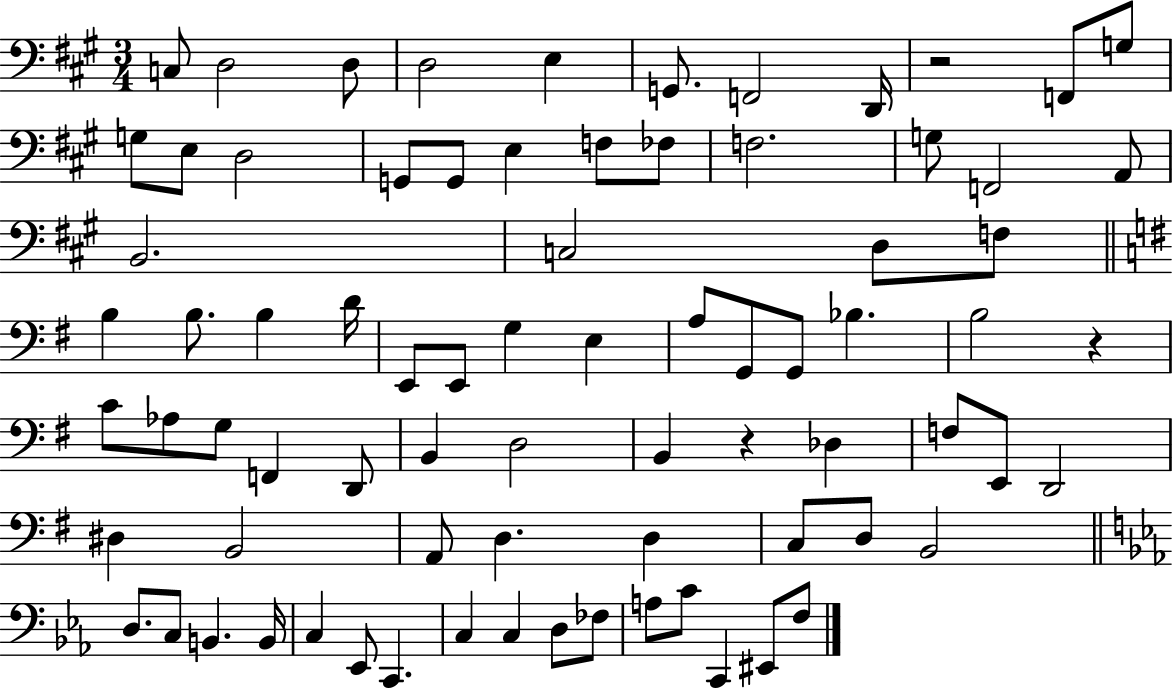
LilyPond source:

{
  \clef bass
  \numericTimeSignature
  \time 3/4
  \key a \major
  c8 d2 d8 | d2 e4 | g,8. f,2 d,16 | r2 f,8 g8 | \break g8 e8 d2 | g,8 g,8 e4 f8 fes8 | f2. | g8 f,2 a,8 | \break b,2. | c2 d8 f8 | \bar "||" \break \key e \minor b4 b8. b4 d'16 | e,8 e,8 g4 e4 | a8 g,8 g,8 bes4. | b2 r4 | \break c'8 aes8 g8 f,4 d,8 | b,4 d2 | b,4 r4 des4 | f8 e,8 d,2 | \break dis4 b,2 | a,8 d4. d4 | c8 d8 b,2 | \bar "||" \break \key c \minor d8. c8 b,4. b,16 | c4 ees,8 c,4. | c4 c4 d8 fes8 | a8 c'8 c,4 eis,8 f8 | \break \bar "|."
}